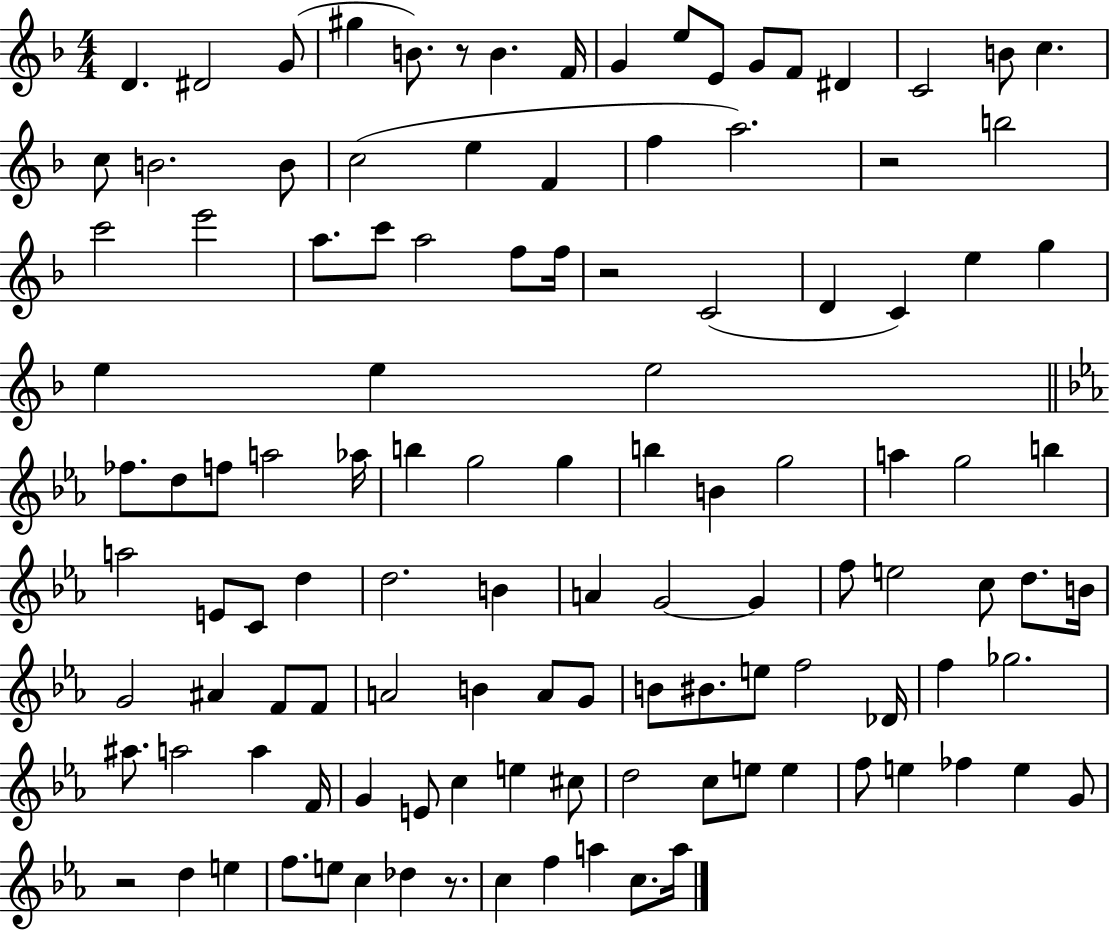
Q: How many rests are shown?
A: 5